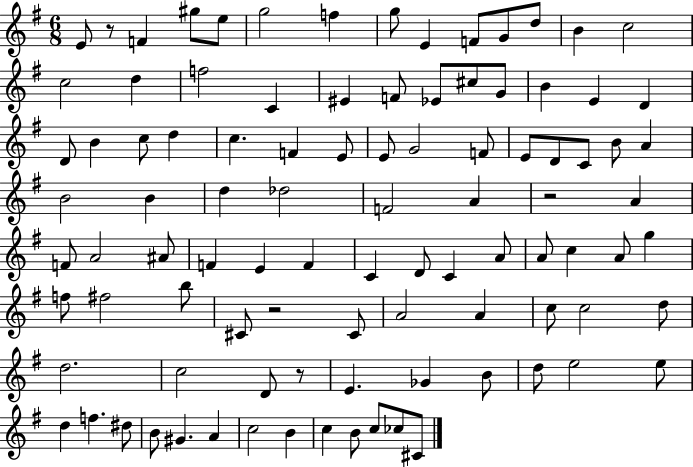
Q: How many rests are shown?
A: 4